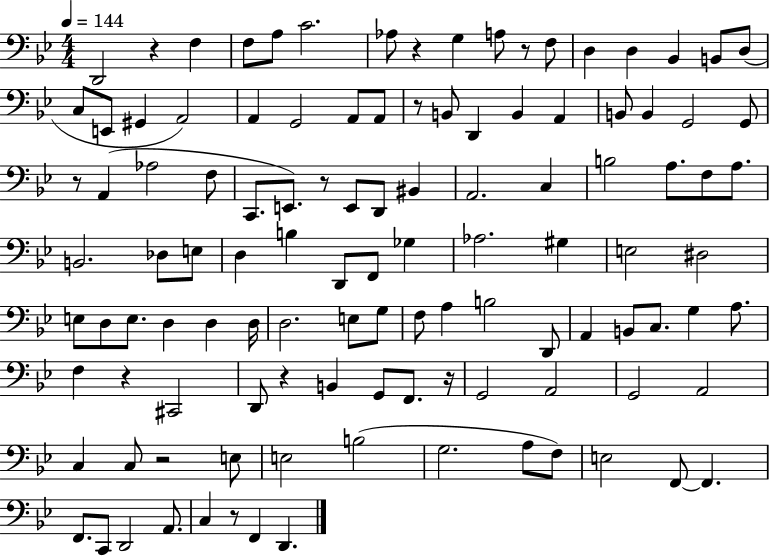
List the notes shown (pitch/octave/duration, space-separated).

D2/h R/q F3/q F3/e A3/e C4/h. Ab3/e R/q G3/q A3/e R/e F3/e D3/q D3/q Bb2/q B2/e D3/e C3/e E2/e G#2/q A2/h A2/q G2/h A2/e A2/e R/e B2/e D2/q B2/q A2/q B2/e B2/q G2/h G2/e R/e A2/q Ab3/h F3/e C2/e. E2/e. R/e E2/e D2/e B#2/q A2/h. C3/q B3/h A3/e. F3/e A3/e. B2/h. Db3/e E3/e D3/q B3/q D2/e F2/e Gb3/q Ab3/h. G#3/q E3/h D#3/h E3/e D3/e E3/e. D3/q D3/q D3/s D3/h. E3/e G3/e F3/e A3/q B3/h D2/e A2/q B2/e C3/e. G3/q A3/e. F3/q R/q C#2/h D2/e R/q B2/q G2/e F2/e. R/s G2/h A2/h G2/h A2/h C3/q C3/e R/h E3/e E3/h B3/h G3/h. A3/e F3/e E3/h F2/e F2/q. F2/e. C2/e D2/h A2/e. C3/q R/e F2/q D2/q.